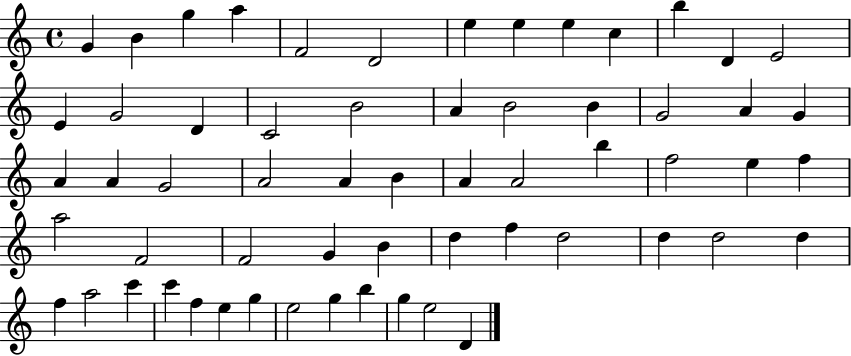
G4/q B4/q G5/q A5/q F4/h D4/h E5/q E5/q E5/q C5/q B5/q D4/q E4/h E4/q G4/h D4/q C4/h B4/h A4/q B4/h B4/q G4/h A4/q G4/q A4/q A4/q G4/h A4/h A4/q B4/q A4/q A4/h B5/q F5/h E5/q F5/q A5/h F4/h F4/h G4/q B4/q D5/q F5/q D5/h D5/q D5/h D5/q F5/q A5/h C6/q C6/q F5/q E5/q G5/q E5/h G5/q B5/q G5/q E5/h D4/q